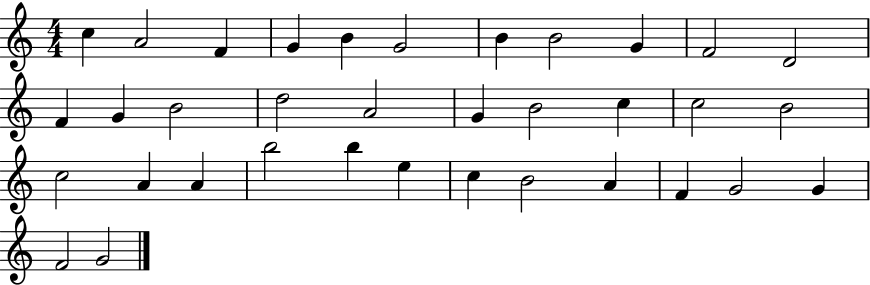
X:1
T:
M:4/4
L:1/8
K:C
c2 A4 F2 | G2 B2 G4 | B2 B4 G2 | F4 D4 |
F2 G2 B4 | d4 A4 | G2 B4 c2 | c4 B4 |
c4 A2 A2 | b4 b2 e2 | c2 B4 A2 | F2 G4 G2 |
F4 G4 |]